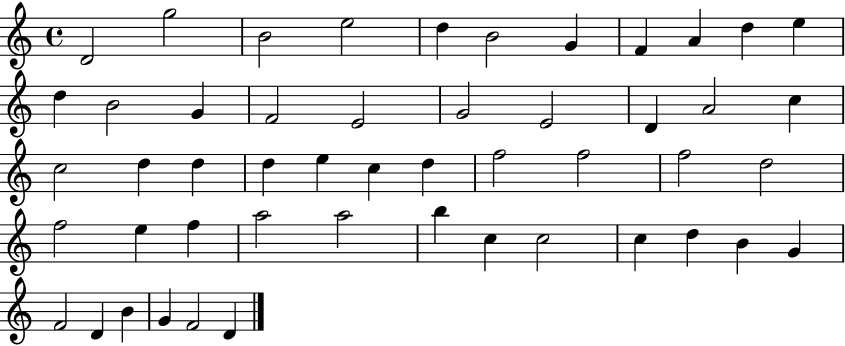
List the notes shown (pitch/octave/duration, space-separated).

D4/h G5/h B4/h E5/h D5/q B4/h G4/q F4/q A4/q D5/q E5/q D5/q B4/h G4/q F4/h E4/h G4/h E4/h D4/q A4/h C5/q C5/h D5/q D5/q D5/q E5/q C5/q D5/q F5/h F5/h F5/h D5/h F5/h E5/q F5/q A5/h A5/h B5/q C5/q C5/h C5/q D5/q B4/q G4/q F4/h D4/q B4/q G4/q F4/h D4/q